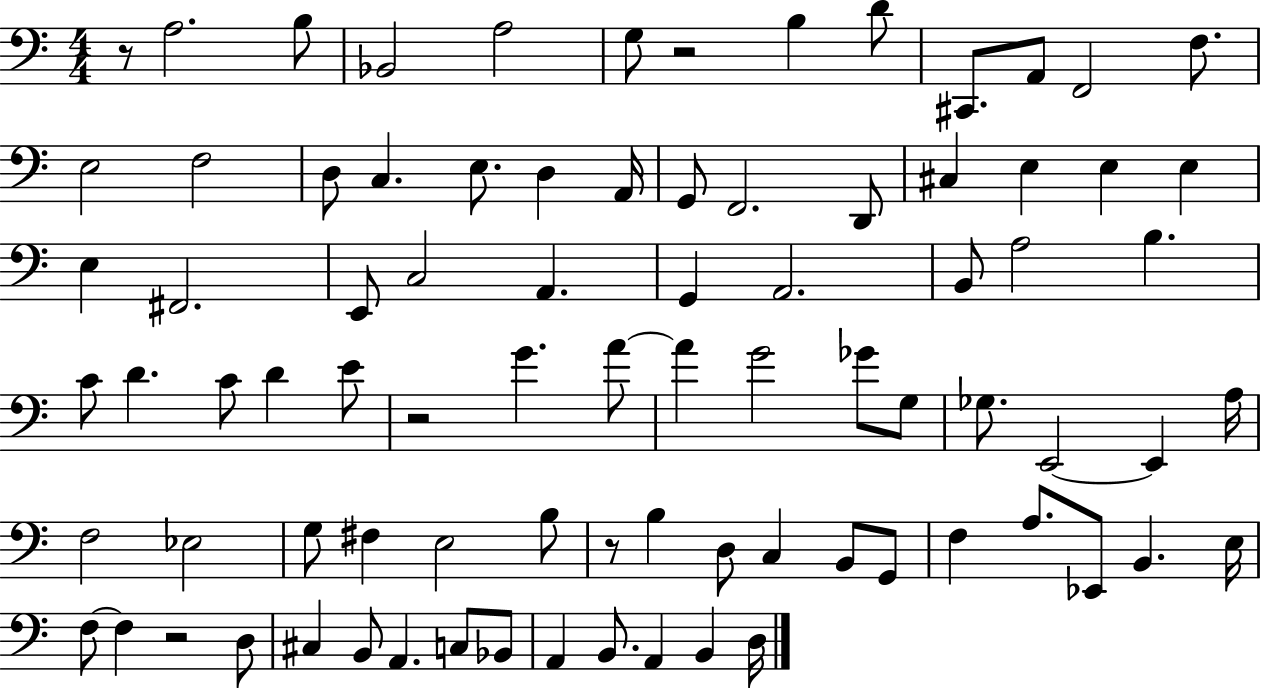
{
  \clef bass
  \numericTimeSignature
  \time 4/4
  \key c \major
  r8 a2. b8 | bes,2 a2 | g8 r2 b4 d'8 | cis,8. a,8 f,2 f8. | \break e2 f2 | d8 c4. e8. d4 a,16 | g,8 f,2. d,8 | cis4 e4 e4 e4 | \break e4 fis,2. | e,8 c2 a,4. | g,4 a,2. | b,8 a2 b4. | \break c'8 d'4. c'8 d'4 e'8 | r2 g'4. a'8~ | a'4 g'2 ges'8 g8 | ges8. e,2~ e,4 a16 | \break f2 ees2 | g8 fis4 e2 b8 | r8 b4 d8 c4 b,8 g,8 | f4 a8. ees,8 b,4. e16 | \break f8~ f4 r2 d8 | cis4 b,8 a,4. c8 bes,8 | a,4 b,8. a,4 b,4 d16 | \bar "|."
}